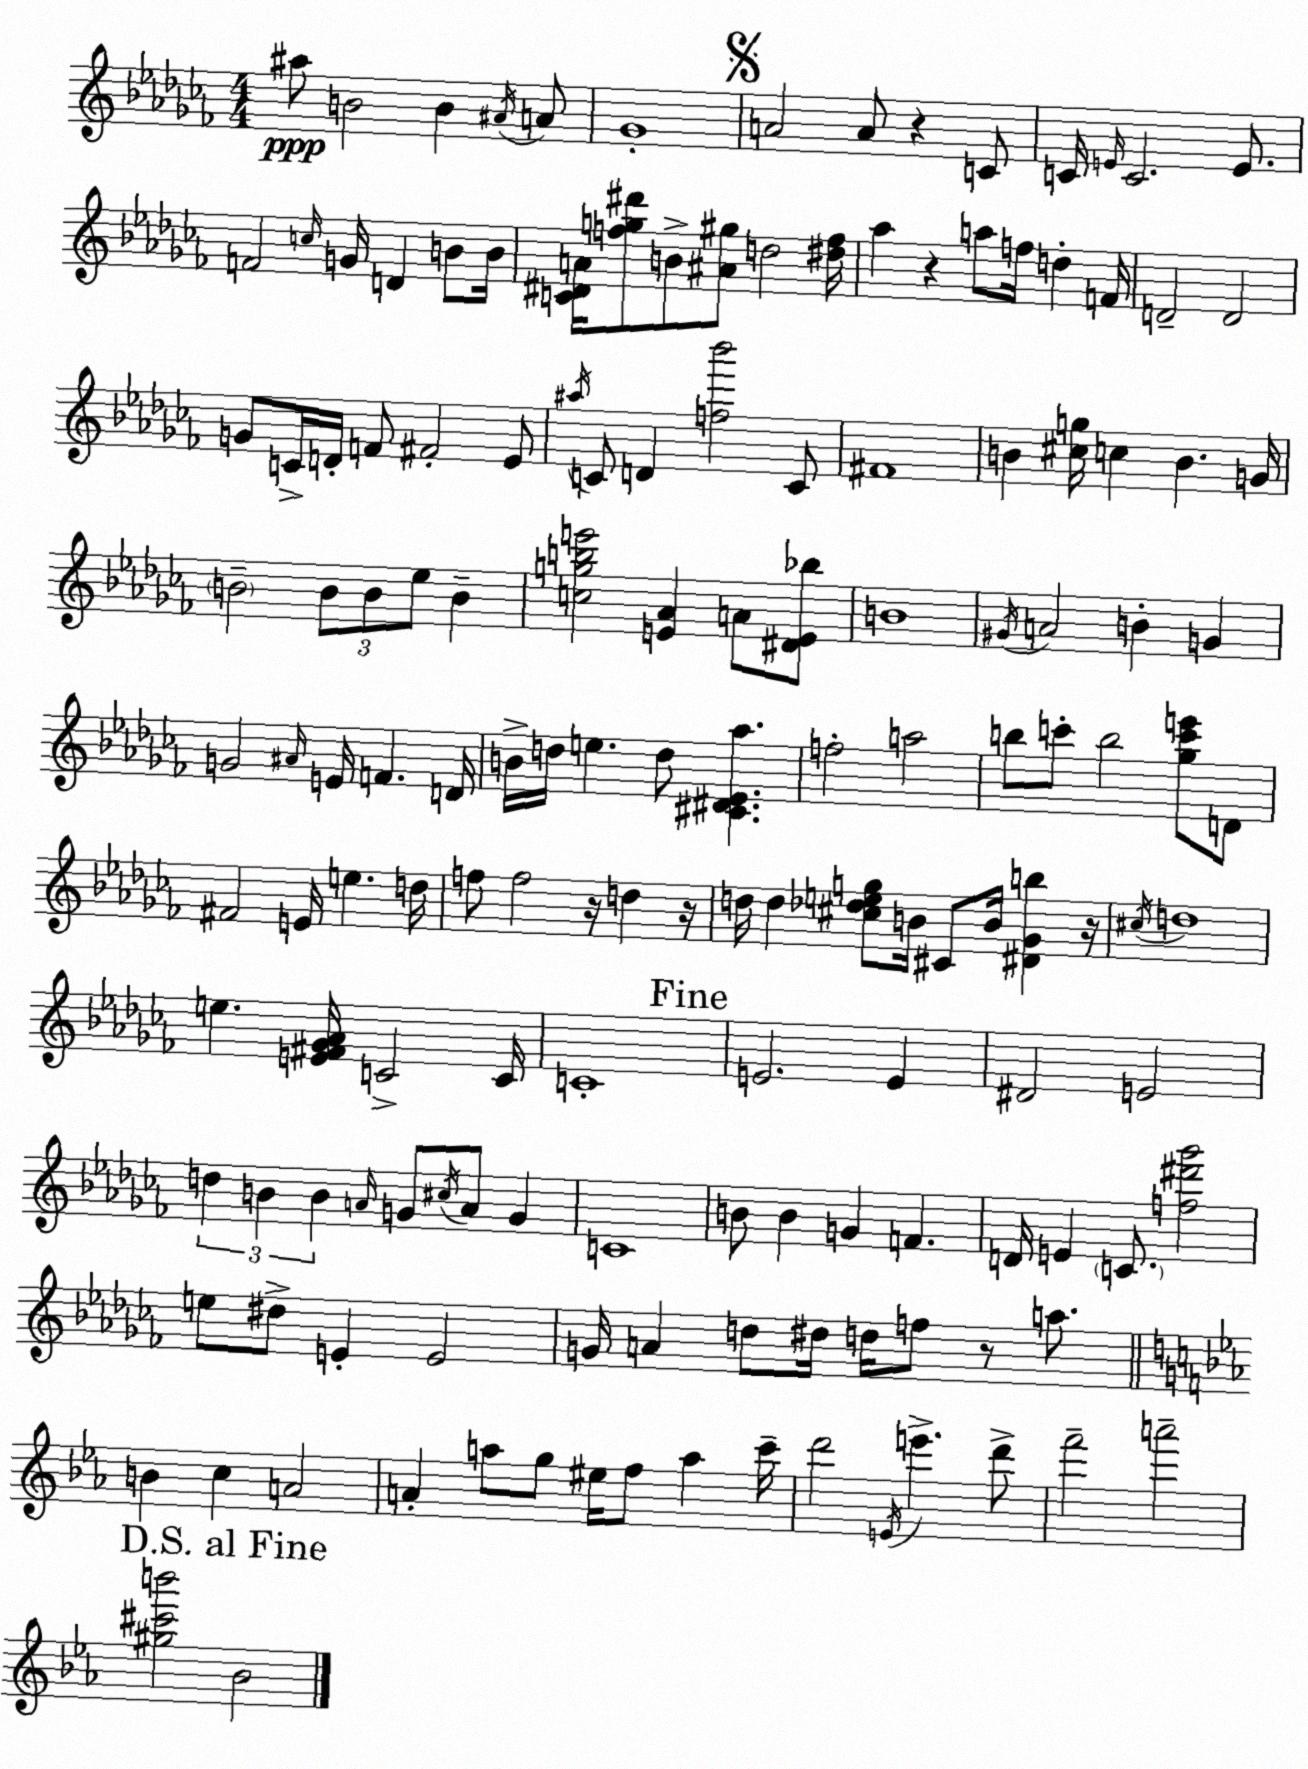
X:1
T:
M:4/4
L:1/8
K:Abm
!ppp!^a =B4 =B2 {/^A/2} =A | .G8 !segno!| =A4 =A z2 =C | =C/2 {=E/2} =C6 =E3/2 |
=F4 {=c/2} =G/2 =D2 =B =B/2 | [=C^D=A]/2 [=f=g^d'] !accent!=B [^A^g] =d4 [^d=f]/2 | a2 z2 =a =f/2 .=d2 =F/2 | !tenuto!=D4 =D4 |
=G !accent!=C/2 .=D/2 =F .^F4 E | {/^a/2} =C =D2 [=fb']4 =C | ^F8 | =B2 [^c=g]/2 =c2 =B3 =G/2 |
!tenuto!=B4 (3=B =B e !tenuto!=B2 | [=c=g=b=e']4 [=EA]2 =A [^D=E_b] | =B8 | {/^G/2} =A4 .=B2 =G2 |
=G4 {^A/2} =E/2 =F3 =D/2 | !accent!=B/2 =d/2 =e3 =d [^C^D_Ea]3 | .=f4 =a4 | =b .=c' =b4 [g=c'=e'] =D |
^F4 =E/2 =e3 =d/2 | =f =f4 z/2 =d2 z/2 | =d/2 =d2 [^c_d=e=g] =B/2 ^C =B/2 [^D_G=b]2 z/2 | {/^c/2} =d8 |
=e3 [=E^FGA]/2 !accent!=C4 =C/2 | .=C8 "^Fine"| =E6 =E2 | ^D4 =E4 |
(3=d2 =B2 =B2 {=A/2} =G {/^c/2} =A =G2 | =C8 | =B =B2 =G2 =F3 | =D/2 =E2 =C3/2 [=f^d'g']4 |
=e !accent!^d .=E2 =E4 | =G/2 =A2 =d ^d/2 =d/2 =f z =a3/2 ||
K:Eb
=B2 c2 =A4 | .=A2 =a g ^e/2 f =a2 !tenuto!c'/2 | d'4 {/=E/2} !accent!=e'3 !accent!d' | !tenuto!f'4 !tenuto!=a'4 |
[^g^c'=b']4 _B4 "^D.S. al Fine"|]